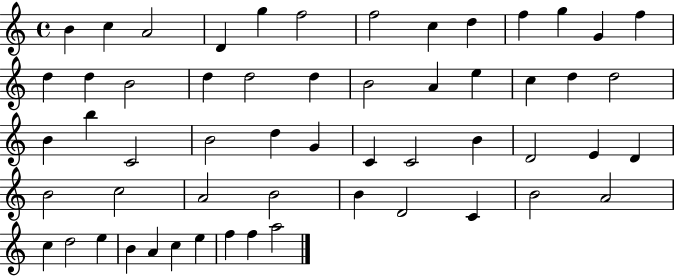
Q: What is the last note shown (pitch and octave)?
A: A5